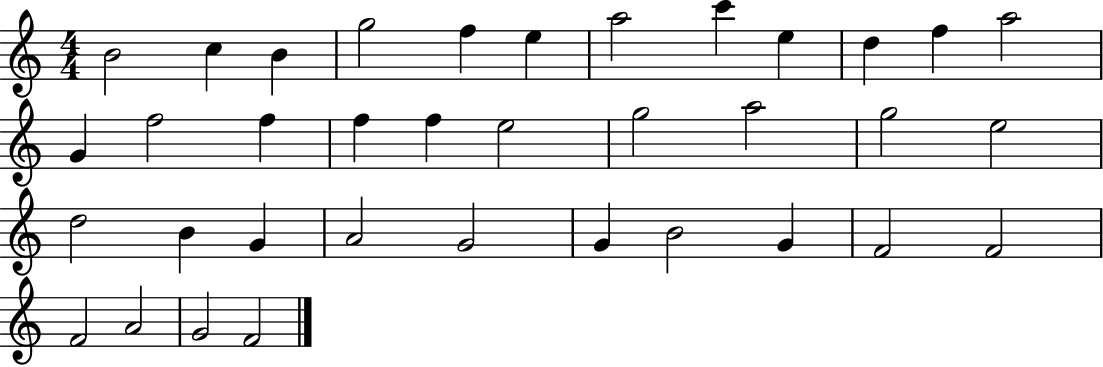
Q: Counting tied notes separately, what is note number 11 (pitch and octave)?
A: F5